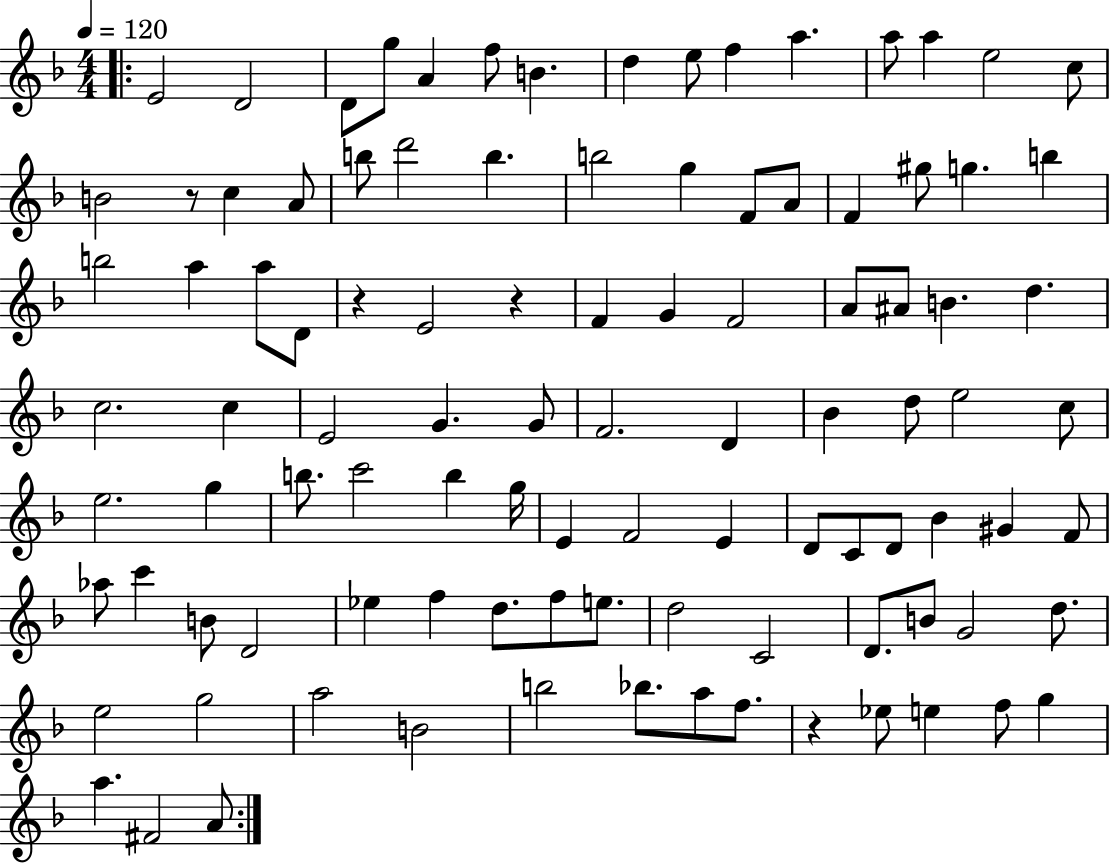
X:1
T:
M:4/4
L:1/8
Q:1/4=120
K:F
|: E4 D4 | D g A2 f =B3 | d2 e f2 a3 | a a2 e4 c |
=B4 z c2 A | =b d'4 =b3 | =b4 g2 F A | F2 ^g =g3 =b2 |
=b4 a2 a D | z2 E4 z2 | F2 G2 F4 | A ^A =B3 d3 |
c6 c2 | E4 G3 G | F6 D2 | B2 d e4 c |
e6 g2 | =b3/2 c'4 =b2 g/2 | E2 F4 E2 | D C D B2 ^G2 F |
_a c'2 =B D4 | _e2 f2 d3/2 f =e3/2 | d4 C4 | D3/2 =B G4 d3/2 |
e4 g4 | a4 =B4 | =b4 _b3/2 a f3/2 | z2 _e =e2 f g2 |
a3 ^F4 A :|